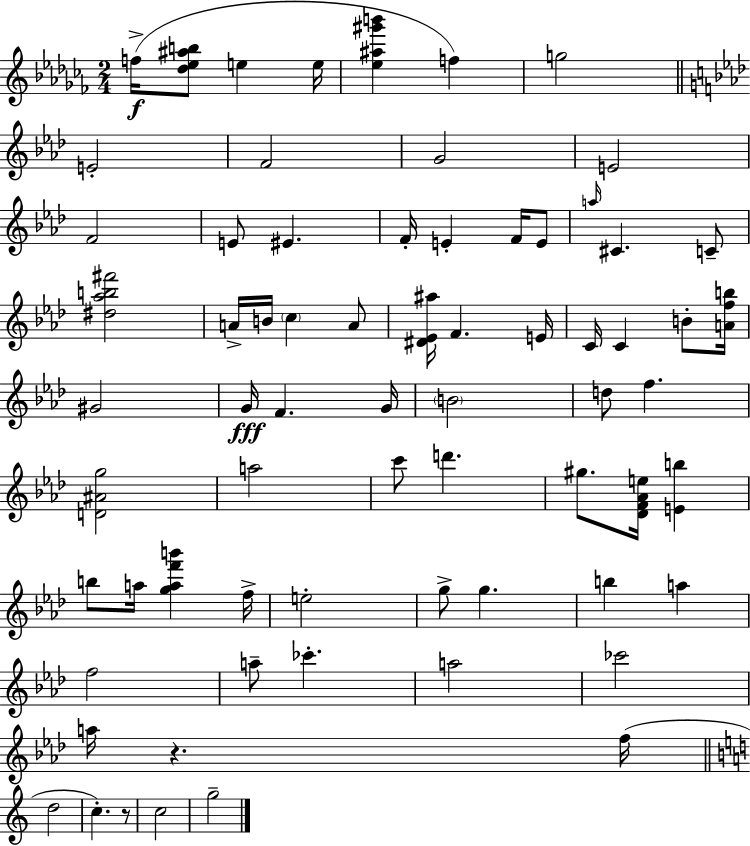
{
  \clef treble
  \numericTimeSignature
  \time 2/4
  \key aes \minor
  f''16->(\f <des'' ees'' ais'' b''>8 e''4 e''16 | <ees'' ais'' gis''' b'''>4 f''4) | g''2 | \bar "||" \break \key aes \major e'2-. | f'2 | g'2 | e'2 | \break f'2 | e'8 eis'4. | f'16-. e'4-. f'16 e'8 | \grace { a''16 } cis'4. c'8-- | \break <dis'' aes'' b'' fis'''>2 | a'16-> b'16 \parenthesize c''4 a'8 | <dis' ees' ais''>16 f'4. e'16 | c'16 c'4 b'8-. <a' f'' b''>16 | \break gis'2 | g'16\fff f'4. g'16 | \parenthesize b'2 | d''8 f''4. | \break <d' ais' g''>2 | a''2 | c'''8 d'''4. | gis''8. <des' f' aes' e''>16 <e' b''>4 | \break b''8 a''16 <g'' a'' f''' b'''>4 f''16-> | e''2-. | g''8-> g''4. | b''4 a''4 | \break f''2 | a''8-- ces'''4.-. | a''2 | ces'''2 | \break a''16 r4. f''16( | \bar "||" \break \key a \minor d''2 | c''4.-.) r8 | c''2 | g''2-- | \break \bar "|."
}